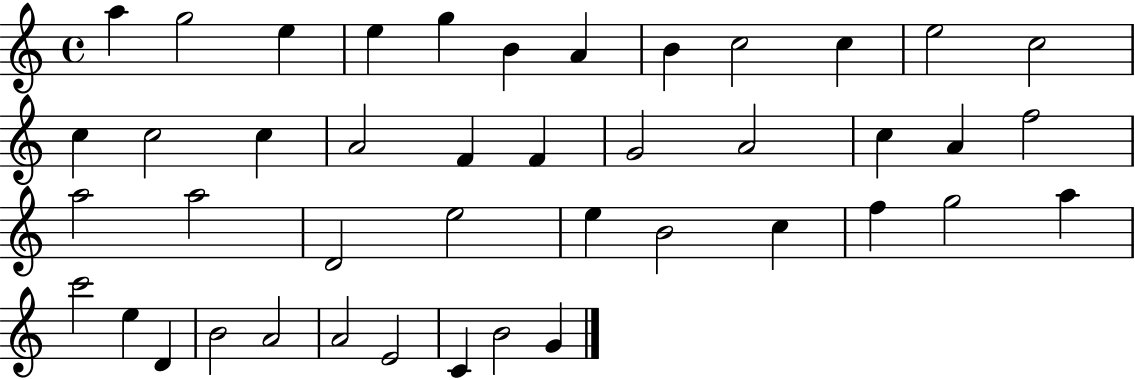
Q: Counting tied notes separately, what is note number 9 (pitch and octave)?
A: C5